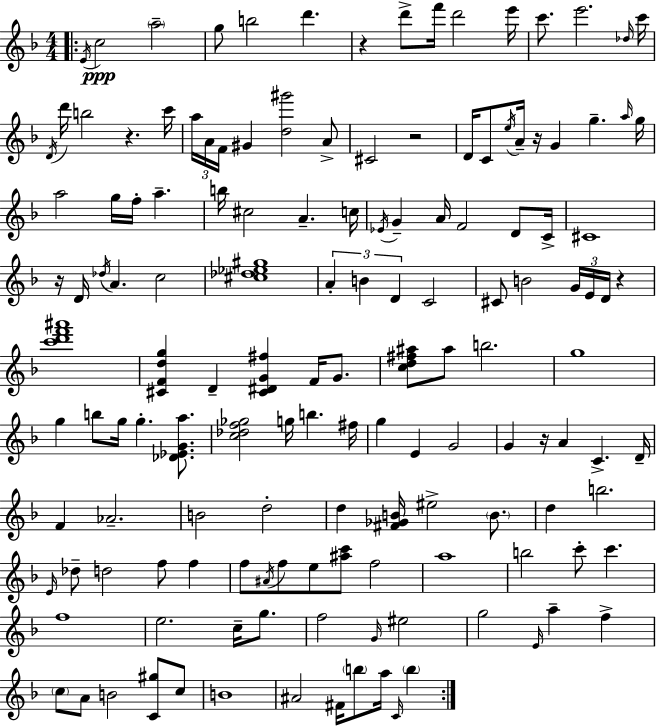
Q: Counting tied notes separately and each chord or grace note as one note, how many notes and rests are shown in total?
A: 143